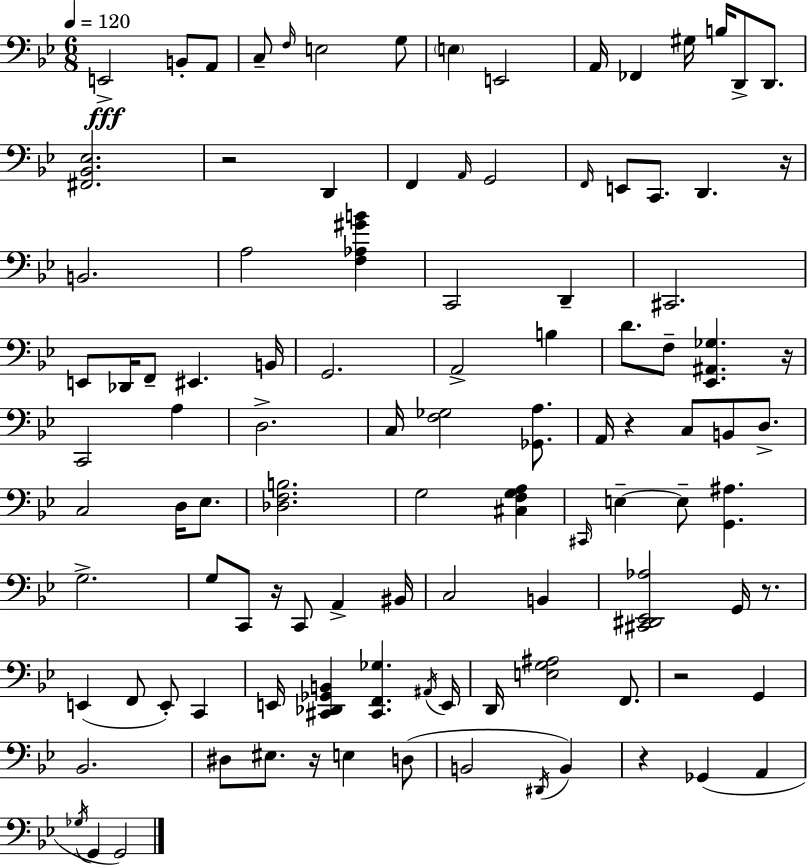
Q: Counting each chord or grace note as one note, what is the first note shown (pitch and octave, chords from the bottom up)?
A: E2